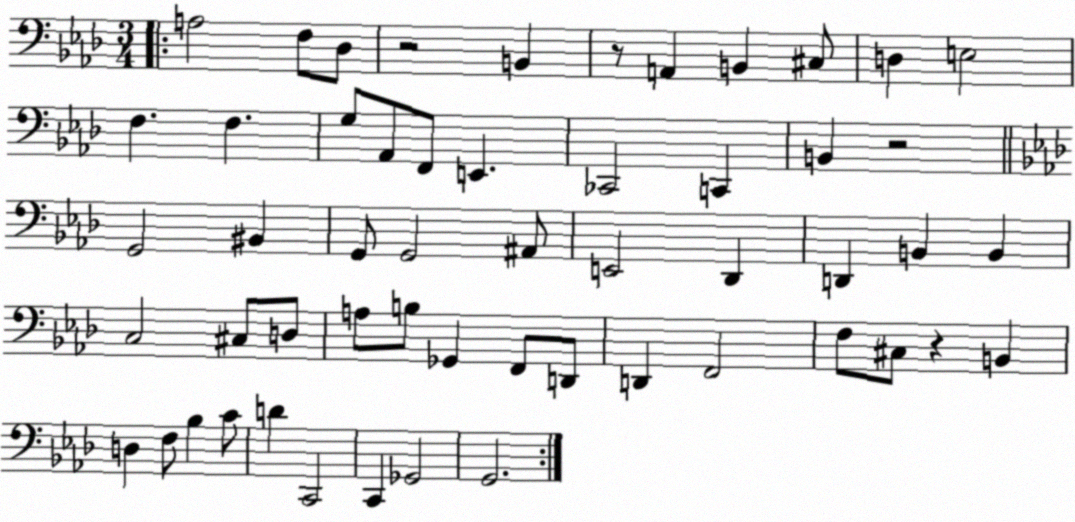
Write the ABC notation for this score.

X:1
T:
M:3/4
L:1/8
K:Ab clef=bass
|: =A,4 F, D, | z4 =B,,2 | z =A,,2 =B,,2 ^C, | =D,2 =E,4 |
F,3 F,3 | G, A,, F,, =E,,3 | _C,,4 =C,,2 | =B,,2 z4 ||
K:Ab clef=bass
G,,4 ^B,,2 | G,, G,,4 ^A,, | =E,,4 D,,2 | =D,,2 =B,,2 =B,,2 |
C,4 ^C, =D, | =A, =B, _G,,2 F,, =D,, | =D,,2 F,,4 | F, ^C, z2 =B,,2 |
=D,2 F, B,2 C | =D2 C,,4 | C,,2 _G,,4 | G,,6 :|